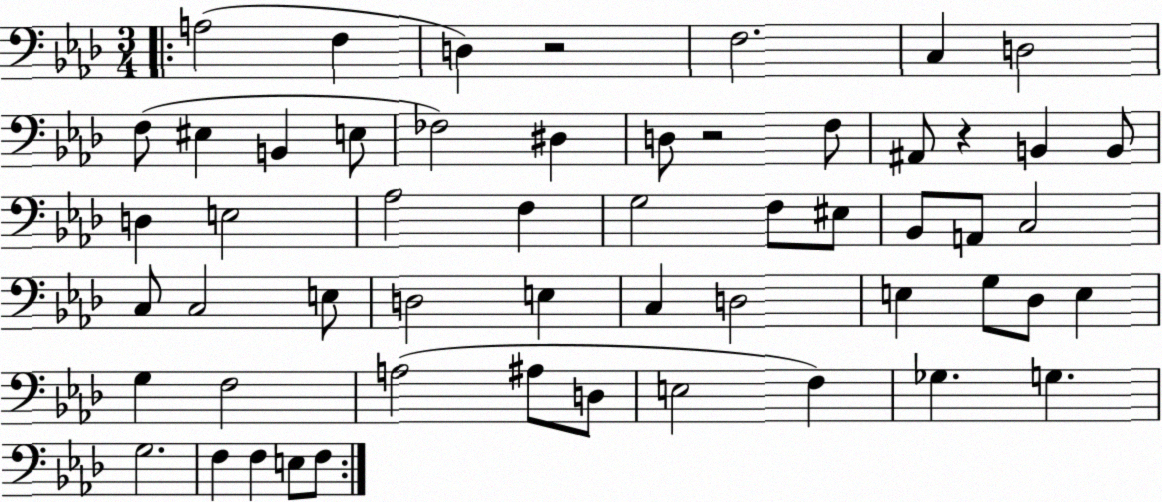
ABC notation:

X:1
T:
M:3/4
L:1/8
K:Ab clef=bass
|: (=A,4 F,2 | =D,2) z4 | F,6 | C,2 =D,4 |
(F, ^E,2 =B,,2 =E, | _F,4) ^D,2 | =D, z4 F, | ^A,, z2 =B,,2 =B,, |
=D,2 =E,4 | A,4 F,2 | G,4 F, ^E, | B,, =A,, C,4 |
C, C,4 =E, | =D,4 =E,2 | C,2 =D,4 | =E,2 G, D, =E,2 |
G,2 F,4 | (=A,4 ^A, =D, | =E,4 F,2) | _G,3 =G,3 |
G,6 | F,2 F,2 =E, F, :|